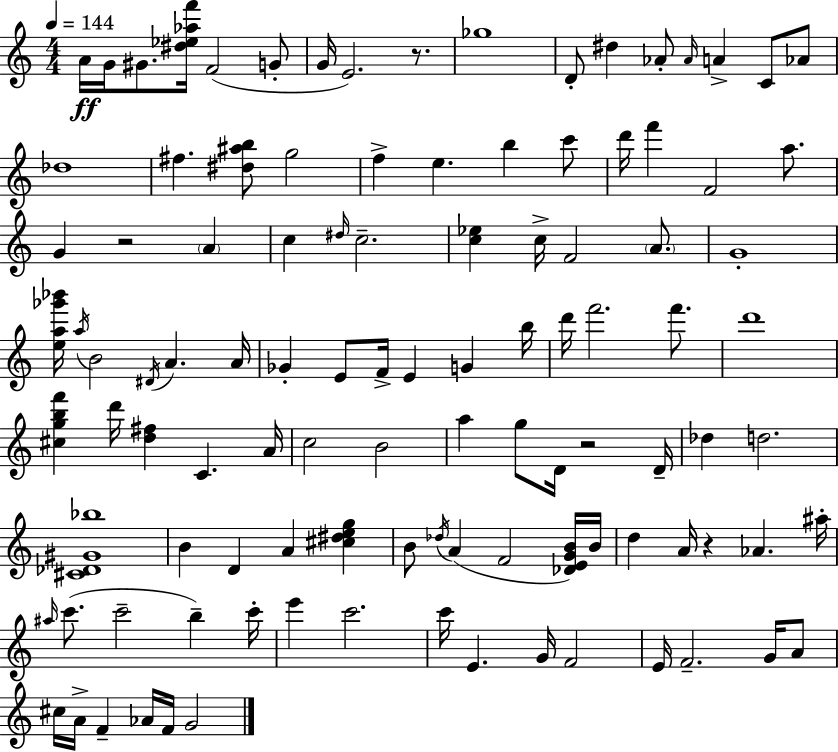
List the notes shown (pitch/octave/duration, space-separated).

A4/s G4/s G#4/e. [D#5,Eb5,Ab5,F6]/s F4/h G4/e G4/s E4/h. R/e. Gb5/w D4/e D#5/q Ab4/e {Ab4/s} A4/q C4/e Ab4/e Db5/w F#5/q. [D#5,A#5,B5]/e G5/h F5/q E5/q. B5/q C6/e D6/s F6/q F4/h A5/e. G4/q R/h A4/q C5/q {D#5/s} C5/h. [C5,Eb5]/q C5/s F4/h A4/e. G4/w [E5,A5,Gb6,Bb6]/s {A5/s} B4/h {D#4/s} A4/q. A4/s Gb4/q E4/e F4/s E4/q G4/q B5/s D6/s F6/h. F6/e. D6/w [C#5,G5,B5,F6]/q D6/s [D5,F#5]/q C4/q. A4/s C5/h B4/h A5/q G5/e D4/s R/h D4/s Db5/q D5/h. [C#4,Db4,G#4,Bb5]/w B4/q D4/q A4/q [C#5,D#5,E5,G5]/q B4/e {Db5/s} A4/q F4/h [Db4,E4,G4,B4]/s B4/s D5/q A4/s R/q Ab4/q. A#5/s {A#5/s} C6/e. C6/h B5/q C6/s E6/q C6/h. C6/s E4/q. G4/s F4/h E4/s F4/h. G4/s A4/e C#5/s A4/s F4/q Ab4/s F4/s G4/h